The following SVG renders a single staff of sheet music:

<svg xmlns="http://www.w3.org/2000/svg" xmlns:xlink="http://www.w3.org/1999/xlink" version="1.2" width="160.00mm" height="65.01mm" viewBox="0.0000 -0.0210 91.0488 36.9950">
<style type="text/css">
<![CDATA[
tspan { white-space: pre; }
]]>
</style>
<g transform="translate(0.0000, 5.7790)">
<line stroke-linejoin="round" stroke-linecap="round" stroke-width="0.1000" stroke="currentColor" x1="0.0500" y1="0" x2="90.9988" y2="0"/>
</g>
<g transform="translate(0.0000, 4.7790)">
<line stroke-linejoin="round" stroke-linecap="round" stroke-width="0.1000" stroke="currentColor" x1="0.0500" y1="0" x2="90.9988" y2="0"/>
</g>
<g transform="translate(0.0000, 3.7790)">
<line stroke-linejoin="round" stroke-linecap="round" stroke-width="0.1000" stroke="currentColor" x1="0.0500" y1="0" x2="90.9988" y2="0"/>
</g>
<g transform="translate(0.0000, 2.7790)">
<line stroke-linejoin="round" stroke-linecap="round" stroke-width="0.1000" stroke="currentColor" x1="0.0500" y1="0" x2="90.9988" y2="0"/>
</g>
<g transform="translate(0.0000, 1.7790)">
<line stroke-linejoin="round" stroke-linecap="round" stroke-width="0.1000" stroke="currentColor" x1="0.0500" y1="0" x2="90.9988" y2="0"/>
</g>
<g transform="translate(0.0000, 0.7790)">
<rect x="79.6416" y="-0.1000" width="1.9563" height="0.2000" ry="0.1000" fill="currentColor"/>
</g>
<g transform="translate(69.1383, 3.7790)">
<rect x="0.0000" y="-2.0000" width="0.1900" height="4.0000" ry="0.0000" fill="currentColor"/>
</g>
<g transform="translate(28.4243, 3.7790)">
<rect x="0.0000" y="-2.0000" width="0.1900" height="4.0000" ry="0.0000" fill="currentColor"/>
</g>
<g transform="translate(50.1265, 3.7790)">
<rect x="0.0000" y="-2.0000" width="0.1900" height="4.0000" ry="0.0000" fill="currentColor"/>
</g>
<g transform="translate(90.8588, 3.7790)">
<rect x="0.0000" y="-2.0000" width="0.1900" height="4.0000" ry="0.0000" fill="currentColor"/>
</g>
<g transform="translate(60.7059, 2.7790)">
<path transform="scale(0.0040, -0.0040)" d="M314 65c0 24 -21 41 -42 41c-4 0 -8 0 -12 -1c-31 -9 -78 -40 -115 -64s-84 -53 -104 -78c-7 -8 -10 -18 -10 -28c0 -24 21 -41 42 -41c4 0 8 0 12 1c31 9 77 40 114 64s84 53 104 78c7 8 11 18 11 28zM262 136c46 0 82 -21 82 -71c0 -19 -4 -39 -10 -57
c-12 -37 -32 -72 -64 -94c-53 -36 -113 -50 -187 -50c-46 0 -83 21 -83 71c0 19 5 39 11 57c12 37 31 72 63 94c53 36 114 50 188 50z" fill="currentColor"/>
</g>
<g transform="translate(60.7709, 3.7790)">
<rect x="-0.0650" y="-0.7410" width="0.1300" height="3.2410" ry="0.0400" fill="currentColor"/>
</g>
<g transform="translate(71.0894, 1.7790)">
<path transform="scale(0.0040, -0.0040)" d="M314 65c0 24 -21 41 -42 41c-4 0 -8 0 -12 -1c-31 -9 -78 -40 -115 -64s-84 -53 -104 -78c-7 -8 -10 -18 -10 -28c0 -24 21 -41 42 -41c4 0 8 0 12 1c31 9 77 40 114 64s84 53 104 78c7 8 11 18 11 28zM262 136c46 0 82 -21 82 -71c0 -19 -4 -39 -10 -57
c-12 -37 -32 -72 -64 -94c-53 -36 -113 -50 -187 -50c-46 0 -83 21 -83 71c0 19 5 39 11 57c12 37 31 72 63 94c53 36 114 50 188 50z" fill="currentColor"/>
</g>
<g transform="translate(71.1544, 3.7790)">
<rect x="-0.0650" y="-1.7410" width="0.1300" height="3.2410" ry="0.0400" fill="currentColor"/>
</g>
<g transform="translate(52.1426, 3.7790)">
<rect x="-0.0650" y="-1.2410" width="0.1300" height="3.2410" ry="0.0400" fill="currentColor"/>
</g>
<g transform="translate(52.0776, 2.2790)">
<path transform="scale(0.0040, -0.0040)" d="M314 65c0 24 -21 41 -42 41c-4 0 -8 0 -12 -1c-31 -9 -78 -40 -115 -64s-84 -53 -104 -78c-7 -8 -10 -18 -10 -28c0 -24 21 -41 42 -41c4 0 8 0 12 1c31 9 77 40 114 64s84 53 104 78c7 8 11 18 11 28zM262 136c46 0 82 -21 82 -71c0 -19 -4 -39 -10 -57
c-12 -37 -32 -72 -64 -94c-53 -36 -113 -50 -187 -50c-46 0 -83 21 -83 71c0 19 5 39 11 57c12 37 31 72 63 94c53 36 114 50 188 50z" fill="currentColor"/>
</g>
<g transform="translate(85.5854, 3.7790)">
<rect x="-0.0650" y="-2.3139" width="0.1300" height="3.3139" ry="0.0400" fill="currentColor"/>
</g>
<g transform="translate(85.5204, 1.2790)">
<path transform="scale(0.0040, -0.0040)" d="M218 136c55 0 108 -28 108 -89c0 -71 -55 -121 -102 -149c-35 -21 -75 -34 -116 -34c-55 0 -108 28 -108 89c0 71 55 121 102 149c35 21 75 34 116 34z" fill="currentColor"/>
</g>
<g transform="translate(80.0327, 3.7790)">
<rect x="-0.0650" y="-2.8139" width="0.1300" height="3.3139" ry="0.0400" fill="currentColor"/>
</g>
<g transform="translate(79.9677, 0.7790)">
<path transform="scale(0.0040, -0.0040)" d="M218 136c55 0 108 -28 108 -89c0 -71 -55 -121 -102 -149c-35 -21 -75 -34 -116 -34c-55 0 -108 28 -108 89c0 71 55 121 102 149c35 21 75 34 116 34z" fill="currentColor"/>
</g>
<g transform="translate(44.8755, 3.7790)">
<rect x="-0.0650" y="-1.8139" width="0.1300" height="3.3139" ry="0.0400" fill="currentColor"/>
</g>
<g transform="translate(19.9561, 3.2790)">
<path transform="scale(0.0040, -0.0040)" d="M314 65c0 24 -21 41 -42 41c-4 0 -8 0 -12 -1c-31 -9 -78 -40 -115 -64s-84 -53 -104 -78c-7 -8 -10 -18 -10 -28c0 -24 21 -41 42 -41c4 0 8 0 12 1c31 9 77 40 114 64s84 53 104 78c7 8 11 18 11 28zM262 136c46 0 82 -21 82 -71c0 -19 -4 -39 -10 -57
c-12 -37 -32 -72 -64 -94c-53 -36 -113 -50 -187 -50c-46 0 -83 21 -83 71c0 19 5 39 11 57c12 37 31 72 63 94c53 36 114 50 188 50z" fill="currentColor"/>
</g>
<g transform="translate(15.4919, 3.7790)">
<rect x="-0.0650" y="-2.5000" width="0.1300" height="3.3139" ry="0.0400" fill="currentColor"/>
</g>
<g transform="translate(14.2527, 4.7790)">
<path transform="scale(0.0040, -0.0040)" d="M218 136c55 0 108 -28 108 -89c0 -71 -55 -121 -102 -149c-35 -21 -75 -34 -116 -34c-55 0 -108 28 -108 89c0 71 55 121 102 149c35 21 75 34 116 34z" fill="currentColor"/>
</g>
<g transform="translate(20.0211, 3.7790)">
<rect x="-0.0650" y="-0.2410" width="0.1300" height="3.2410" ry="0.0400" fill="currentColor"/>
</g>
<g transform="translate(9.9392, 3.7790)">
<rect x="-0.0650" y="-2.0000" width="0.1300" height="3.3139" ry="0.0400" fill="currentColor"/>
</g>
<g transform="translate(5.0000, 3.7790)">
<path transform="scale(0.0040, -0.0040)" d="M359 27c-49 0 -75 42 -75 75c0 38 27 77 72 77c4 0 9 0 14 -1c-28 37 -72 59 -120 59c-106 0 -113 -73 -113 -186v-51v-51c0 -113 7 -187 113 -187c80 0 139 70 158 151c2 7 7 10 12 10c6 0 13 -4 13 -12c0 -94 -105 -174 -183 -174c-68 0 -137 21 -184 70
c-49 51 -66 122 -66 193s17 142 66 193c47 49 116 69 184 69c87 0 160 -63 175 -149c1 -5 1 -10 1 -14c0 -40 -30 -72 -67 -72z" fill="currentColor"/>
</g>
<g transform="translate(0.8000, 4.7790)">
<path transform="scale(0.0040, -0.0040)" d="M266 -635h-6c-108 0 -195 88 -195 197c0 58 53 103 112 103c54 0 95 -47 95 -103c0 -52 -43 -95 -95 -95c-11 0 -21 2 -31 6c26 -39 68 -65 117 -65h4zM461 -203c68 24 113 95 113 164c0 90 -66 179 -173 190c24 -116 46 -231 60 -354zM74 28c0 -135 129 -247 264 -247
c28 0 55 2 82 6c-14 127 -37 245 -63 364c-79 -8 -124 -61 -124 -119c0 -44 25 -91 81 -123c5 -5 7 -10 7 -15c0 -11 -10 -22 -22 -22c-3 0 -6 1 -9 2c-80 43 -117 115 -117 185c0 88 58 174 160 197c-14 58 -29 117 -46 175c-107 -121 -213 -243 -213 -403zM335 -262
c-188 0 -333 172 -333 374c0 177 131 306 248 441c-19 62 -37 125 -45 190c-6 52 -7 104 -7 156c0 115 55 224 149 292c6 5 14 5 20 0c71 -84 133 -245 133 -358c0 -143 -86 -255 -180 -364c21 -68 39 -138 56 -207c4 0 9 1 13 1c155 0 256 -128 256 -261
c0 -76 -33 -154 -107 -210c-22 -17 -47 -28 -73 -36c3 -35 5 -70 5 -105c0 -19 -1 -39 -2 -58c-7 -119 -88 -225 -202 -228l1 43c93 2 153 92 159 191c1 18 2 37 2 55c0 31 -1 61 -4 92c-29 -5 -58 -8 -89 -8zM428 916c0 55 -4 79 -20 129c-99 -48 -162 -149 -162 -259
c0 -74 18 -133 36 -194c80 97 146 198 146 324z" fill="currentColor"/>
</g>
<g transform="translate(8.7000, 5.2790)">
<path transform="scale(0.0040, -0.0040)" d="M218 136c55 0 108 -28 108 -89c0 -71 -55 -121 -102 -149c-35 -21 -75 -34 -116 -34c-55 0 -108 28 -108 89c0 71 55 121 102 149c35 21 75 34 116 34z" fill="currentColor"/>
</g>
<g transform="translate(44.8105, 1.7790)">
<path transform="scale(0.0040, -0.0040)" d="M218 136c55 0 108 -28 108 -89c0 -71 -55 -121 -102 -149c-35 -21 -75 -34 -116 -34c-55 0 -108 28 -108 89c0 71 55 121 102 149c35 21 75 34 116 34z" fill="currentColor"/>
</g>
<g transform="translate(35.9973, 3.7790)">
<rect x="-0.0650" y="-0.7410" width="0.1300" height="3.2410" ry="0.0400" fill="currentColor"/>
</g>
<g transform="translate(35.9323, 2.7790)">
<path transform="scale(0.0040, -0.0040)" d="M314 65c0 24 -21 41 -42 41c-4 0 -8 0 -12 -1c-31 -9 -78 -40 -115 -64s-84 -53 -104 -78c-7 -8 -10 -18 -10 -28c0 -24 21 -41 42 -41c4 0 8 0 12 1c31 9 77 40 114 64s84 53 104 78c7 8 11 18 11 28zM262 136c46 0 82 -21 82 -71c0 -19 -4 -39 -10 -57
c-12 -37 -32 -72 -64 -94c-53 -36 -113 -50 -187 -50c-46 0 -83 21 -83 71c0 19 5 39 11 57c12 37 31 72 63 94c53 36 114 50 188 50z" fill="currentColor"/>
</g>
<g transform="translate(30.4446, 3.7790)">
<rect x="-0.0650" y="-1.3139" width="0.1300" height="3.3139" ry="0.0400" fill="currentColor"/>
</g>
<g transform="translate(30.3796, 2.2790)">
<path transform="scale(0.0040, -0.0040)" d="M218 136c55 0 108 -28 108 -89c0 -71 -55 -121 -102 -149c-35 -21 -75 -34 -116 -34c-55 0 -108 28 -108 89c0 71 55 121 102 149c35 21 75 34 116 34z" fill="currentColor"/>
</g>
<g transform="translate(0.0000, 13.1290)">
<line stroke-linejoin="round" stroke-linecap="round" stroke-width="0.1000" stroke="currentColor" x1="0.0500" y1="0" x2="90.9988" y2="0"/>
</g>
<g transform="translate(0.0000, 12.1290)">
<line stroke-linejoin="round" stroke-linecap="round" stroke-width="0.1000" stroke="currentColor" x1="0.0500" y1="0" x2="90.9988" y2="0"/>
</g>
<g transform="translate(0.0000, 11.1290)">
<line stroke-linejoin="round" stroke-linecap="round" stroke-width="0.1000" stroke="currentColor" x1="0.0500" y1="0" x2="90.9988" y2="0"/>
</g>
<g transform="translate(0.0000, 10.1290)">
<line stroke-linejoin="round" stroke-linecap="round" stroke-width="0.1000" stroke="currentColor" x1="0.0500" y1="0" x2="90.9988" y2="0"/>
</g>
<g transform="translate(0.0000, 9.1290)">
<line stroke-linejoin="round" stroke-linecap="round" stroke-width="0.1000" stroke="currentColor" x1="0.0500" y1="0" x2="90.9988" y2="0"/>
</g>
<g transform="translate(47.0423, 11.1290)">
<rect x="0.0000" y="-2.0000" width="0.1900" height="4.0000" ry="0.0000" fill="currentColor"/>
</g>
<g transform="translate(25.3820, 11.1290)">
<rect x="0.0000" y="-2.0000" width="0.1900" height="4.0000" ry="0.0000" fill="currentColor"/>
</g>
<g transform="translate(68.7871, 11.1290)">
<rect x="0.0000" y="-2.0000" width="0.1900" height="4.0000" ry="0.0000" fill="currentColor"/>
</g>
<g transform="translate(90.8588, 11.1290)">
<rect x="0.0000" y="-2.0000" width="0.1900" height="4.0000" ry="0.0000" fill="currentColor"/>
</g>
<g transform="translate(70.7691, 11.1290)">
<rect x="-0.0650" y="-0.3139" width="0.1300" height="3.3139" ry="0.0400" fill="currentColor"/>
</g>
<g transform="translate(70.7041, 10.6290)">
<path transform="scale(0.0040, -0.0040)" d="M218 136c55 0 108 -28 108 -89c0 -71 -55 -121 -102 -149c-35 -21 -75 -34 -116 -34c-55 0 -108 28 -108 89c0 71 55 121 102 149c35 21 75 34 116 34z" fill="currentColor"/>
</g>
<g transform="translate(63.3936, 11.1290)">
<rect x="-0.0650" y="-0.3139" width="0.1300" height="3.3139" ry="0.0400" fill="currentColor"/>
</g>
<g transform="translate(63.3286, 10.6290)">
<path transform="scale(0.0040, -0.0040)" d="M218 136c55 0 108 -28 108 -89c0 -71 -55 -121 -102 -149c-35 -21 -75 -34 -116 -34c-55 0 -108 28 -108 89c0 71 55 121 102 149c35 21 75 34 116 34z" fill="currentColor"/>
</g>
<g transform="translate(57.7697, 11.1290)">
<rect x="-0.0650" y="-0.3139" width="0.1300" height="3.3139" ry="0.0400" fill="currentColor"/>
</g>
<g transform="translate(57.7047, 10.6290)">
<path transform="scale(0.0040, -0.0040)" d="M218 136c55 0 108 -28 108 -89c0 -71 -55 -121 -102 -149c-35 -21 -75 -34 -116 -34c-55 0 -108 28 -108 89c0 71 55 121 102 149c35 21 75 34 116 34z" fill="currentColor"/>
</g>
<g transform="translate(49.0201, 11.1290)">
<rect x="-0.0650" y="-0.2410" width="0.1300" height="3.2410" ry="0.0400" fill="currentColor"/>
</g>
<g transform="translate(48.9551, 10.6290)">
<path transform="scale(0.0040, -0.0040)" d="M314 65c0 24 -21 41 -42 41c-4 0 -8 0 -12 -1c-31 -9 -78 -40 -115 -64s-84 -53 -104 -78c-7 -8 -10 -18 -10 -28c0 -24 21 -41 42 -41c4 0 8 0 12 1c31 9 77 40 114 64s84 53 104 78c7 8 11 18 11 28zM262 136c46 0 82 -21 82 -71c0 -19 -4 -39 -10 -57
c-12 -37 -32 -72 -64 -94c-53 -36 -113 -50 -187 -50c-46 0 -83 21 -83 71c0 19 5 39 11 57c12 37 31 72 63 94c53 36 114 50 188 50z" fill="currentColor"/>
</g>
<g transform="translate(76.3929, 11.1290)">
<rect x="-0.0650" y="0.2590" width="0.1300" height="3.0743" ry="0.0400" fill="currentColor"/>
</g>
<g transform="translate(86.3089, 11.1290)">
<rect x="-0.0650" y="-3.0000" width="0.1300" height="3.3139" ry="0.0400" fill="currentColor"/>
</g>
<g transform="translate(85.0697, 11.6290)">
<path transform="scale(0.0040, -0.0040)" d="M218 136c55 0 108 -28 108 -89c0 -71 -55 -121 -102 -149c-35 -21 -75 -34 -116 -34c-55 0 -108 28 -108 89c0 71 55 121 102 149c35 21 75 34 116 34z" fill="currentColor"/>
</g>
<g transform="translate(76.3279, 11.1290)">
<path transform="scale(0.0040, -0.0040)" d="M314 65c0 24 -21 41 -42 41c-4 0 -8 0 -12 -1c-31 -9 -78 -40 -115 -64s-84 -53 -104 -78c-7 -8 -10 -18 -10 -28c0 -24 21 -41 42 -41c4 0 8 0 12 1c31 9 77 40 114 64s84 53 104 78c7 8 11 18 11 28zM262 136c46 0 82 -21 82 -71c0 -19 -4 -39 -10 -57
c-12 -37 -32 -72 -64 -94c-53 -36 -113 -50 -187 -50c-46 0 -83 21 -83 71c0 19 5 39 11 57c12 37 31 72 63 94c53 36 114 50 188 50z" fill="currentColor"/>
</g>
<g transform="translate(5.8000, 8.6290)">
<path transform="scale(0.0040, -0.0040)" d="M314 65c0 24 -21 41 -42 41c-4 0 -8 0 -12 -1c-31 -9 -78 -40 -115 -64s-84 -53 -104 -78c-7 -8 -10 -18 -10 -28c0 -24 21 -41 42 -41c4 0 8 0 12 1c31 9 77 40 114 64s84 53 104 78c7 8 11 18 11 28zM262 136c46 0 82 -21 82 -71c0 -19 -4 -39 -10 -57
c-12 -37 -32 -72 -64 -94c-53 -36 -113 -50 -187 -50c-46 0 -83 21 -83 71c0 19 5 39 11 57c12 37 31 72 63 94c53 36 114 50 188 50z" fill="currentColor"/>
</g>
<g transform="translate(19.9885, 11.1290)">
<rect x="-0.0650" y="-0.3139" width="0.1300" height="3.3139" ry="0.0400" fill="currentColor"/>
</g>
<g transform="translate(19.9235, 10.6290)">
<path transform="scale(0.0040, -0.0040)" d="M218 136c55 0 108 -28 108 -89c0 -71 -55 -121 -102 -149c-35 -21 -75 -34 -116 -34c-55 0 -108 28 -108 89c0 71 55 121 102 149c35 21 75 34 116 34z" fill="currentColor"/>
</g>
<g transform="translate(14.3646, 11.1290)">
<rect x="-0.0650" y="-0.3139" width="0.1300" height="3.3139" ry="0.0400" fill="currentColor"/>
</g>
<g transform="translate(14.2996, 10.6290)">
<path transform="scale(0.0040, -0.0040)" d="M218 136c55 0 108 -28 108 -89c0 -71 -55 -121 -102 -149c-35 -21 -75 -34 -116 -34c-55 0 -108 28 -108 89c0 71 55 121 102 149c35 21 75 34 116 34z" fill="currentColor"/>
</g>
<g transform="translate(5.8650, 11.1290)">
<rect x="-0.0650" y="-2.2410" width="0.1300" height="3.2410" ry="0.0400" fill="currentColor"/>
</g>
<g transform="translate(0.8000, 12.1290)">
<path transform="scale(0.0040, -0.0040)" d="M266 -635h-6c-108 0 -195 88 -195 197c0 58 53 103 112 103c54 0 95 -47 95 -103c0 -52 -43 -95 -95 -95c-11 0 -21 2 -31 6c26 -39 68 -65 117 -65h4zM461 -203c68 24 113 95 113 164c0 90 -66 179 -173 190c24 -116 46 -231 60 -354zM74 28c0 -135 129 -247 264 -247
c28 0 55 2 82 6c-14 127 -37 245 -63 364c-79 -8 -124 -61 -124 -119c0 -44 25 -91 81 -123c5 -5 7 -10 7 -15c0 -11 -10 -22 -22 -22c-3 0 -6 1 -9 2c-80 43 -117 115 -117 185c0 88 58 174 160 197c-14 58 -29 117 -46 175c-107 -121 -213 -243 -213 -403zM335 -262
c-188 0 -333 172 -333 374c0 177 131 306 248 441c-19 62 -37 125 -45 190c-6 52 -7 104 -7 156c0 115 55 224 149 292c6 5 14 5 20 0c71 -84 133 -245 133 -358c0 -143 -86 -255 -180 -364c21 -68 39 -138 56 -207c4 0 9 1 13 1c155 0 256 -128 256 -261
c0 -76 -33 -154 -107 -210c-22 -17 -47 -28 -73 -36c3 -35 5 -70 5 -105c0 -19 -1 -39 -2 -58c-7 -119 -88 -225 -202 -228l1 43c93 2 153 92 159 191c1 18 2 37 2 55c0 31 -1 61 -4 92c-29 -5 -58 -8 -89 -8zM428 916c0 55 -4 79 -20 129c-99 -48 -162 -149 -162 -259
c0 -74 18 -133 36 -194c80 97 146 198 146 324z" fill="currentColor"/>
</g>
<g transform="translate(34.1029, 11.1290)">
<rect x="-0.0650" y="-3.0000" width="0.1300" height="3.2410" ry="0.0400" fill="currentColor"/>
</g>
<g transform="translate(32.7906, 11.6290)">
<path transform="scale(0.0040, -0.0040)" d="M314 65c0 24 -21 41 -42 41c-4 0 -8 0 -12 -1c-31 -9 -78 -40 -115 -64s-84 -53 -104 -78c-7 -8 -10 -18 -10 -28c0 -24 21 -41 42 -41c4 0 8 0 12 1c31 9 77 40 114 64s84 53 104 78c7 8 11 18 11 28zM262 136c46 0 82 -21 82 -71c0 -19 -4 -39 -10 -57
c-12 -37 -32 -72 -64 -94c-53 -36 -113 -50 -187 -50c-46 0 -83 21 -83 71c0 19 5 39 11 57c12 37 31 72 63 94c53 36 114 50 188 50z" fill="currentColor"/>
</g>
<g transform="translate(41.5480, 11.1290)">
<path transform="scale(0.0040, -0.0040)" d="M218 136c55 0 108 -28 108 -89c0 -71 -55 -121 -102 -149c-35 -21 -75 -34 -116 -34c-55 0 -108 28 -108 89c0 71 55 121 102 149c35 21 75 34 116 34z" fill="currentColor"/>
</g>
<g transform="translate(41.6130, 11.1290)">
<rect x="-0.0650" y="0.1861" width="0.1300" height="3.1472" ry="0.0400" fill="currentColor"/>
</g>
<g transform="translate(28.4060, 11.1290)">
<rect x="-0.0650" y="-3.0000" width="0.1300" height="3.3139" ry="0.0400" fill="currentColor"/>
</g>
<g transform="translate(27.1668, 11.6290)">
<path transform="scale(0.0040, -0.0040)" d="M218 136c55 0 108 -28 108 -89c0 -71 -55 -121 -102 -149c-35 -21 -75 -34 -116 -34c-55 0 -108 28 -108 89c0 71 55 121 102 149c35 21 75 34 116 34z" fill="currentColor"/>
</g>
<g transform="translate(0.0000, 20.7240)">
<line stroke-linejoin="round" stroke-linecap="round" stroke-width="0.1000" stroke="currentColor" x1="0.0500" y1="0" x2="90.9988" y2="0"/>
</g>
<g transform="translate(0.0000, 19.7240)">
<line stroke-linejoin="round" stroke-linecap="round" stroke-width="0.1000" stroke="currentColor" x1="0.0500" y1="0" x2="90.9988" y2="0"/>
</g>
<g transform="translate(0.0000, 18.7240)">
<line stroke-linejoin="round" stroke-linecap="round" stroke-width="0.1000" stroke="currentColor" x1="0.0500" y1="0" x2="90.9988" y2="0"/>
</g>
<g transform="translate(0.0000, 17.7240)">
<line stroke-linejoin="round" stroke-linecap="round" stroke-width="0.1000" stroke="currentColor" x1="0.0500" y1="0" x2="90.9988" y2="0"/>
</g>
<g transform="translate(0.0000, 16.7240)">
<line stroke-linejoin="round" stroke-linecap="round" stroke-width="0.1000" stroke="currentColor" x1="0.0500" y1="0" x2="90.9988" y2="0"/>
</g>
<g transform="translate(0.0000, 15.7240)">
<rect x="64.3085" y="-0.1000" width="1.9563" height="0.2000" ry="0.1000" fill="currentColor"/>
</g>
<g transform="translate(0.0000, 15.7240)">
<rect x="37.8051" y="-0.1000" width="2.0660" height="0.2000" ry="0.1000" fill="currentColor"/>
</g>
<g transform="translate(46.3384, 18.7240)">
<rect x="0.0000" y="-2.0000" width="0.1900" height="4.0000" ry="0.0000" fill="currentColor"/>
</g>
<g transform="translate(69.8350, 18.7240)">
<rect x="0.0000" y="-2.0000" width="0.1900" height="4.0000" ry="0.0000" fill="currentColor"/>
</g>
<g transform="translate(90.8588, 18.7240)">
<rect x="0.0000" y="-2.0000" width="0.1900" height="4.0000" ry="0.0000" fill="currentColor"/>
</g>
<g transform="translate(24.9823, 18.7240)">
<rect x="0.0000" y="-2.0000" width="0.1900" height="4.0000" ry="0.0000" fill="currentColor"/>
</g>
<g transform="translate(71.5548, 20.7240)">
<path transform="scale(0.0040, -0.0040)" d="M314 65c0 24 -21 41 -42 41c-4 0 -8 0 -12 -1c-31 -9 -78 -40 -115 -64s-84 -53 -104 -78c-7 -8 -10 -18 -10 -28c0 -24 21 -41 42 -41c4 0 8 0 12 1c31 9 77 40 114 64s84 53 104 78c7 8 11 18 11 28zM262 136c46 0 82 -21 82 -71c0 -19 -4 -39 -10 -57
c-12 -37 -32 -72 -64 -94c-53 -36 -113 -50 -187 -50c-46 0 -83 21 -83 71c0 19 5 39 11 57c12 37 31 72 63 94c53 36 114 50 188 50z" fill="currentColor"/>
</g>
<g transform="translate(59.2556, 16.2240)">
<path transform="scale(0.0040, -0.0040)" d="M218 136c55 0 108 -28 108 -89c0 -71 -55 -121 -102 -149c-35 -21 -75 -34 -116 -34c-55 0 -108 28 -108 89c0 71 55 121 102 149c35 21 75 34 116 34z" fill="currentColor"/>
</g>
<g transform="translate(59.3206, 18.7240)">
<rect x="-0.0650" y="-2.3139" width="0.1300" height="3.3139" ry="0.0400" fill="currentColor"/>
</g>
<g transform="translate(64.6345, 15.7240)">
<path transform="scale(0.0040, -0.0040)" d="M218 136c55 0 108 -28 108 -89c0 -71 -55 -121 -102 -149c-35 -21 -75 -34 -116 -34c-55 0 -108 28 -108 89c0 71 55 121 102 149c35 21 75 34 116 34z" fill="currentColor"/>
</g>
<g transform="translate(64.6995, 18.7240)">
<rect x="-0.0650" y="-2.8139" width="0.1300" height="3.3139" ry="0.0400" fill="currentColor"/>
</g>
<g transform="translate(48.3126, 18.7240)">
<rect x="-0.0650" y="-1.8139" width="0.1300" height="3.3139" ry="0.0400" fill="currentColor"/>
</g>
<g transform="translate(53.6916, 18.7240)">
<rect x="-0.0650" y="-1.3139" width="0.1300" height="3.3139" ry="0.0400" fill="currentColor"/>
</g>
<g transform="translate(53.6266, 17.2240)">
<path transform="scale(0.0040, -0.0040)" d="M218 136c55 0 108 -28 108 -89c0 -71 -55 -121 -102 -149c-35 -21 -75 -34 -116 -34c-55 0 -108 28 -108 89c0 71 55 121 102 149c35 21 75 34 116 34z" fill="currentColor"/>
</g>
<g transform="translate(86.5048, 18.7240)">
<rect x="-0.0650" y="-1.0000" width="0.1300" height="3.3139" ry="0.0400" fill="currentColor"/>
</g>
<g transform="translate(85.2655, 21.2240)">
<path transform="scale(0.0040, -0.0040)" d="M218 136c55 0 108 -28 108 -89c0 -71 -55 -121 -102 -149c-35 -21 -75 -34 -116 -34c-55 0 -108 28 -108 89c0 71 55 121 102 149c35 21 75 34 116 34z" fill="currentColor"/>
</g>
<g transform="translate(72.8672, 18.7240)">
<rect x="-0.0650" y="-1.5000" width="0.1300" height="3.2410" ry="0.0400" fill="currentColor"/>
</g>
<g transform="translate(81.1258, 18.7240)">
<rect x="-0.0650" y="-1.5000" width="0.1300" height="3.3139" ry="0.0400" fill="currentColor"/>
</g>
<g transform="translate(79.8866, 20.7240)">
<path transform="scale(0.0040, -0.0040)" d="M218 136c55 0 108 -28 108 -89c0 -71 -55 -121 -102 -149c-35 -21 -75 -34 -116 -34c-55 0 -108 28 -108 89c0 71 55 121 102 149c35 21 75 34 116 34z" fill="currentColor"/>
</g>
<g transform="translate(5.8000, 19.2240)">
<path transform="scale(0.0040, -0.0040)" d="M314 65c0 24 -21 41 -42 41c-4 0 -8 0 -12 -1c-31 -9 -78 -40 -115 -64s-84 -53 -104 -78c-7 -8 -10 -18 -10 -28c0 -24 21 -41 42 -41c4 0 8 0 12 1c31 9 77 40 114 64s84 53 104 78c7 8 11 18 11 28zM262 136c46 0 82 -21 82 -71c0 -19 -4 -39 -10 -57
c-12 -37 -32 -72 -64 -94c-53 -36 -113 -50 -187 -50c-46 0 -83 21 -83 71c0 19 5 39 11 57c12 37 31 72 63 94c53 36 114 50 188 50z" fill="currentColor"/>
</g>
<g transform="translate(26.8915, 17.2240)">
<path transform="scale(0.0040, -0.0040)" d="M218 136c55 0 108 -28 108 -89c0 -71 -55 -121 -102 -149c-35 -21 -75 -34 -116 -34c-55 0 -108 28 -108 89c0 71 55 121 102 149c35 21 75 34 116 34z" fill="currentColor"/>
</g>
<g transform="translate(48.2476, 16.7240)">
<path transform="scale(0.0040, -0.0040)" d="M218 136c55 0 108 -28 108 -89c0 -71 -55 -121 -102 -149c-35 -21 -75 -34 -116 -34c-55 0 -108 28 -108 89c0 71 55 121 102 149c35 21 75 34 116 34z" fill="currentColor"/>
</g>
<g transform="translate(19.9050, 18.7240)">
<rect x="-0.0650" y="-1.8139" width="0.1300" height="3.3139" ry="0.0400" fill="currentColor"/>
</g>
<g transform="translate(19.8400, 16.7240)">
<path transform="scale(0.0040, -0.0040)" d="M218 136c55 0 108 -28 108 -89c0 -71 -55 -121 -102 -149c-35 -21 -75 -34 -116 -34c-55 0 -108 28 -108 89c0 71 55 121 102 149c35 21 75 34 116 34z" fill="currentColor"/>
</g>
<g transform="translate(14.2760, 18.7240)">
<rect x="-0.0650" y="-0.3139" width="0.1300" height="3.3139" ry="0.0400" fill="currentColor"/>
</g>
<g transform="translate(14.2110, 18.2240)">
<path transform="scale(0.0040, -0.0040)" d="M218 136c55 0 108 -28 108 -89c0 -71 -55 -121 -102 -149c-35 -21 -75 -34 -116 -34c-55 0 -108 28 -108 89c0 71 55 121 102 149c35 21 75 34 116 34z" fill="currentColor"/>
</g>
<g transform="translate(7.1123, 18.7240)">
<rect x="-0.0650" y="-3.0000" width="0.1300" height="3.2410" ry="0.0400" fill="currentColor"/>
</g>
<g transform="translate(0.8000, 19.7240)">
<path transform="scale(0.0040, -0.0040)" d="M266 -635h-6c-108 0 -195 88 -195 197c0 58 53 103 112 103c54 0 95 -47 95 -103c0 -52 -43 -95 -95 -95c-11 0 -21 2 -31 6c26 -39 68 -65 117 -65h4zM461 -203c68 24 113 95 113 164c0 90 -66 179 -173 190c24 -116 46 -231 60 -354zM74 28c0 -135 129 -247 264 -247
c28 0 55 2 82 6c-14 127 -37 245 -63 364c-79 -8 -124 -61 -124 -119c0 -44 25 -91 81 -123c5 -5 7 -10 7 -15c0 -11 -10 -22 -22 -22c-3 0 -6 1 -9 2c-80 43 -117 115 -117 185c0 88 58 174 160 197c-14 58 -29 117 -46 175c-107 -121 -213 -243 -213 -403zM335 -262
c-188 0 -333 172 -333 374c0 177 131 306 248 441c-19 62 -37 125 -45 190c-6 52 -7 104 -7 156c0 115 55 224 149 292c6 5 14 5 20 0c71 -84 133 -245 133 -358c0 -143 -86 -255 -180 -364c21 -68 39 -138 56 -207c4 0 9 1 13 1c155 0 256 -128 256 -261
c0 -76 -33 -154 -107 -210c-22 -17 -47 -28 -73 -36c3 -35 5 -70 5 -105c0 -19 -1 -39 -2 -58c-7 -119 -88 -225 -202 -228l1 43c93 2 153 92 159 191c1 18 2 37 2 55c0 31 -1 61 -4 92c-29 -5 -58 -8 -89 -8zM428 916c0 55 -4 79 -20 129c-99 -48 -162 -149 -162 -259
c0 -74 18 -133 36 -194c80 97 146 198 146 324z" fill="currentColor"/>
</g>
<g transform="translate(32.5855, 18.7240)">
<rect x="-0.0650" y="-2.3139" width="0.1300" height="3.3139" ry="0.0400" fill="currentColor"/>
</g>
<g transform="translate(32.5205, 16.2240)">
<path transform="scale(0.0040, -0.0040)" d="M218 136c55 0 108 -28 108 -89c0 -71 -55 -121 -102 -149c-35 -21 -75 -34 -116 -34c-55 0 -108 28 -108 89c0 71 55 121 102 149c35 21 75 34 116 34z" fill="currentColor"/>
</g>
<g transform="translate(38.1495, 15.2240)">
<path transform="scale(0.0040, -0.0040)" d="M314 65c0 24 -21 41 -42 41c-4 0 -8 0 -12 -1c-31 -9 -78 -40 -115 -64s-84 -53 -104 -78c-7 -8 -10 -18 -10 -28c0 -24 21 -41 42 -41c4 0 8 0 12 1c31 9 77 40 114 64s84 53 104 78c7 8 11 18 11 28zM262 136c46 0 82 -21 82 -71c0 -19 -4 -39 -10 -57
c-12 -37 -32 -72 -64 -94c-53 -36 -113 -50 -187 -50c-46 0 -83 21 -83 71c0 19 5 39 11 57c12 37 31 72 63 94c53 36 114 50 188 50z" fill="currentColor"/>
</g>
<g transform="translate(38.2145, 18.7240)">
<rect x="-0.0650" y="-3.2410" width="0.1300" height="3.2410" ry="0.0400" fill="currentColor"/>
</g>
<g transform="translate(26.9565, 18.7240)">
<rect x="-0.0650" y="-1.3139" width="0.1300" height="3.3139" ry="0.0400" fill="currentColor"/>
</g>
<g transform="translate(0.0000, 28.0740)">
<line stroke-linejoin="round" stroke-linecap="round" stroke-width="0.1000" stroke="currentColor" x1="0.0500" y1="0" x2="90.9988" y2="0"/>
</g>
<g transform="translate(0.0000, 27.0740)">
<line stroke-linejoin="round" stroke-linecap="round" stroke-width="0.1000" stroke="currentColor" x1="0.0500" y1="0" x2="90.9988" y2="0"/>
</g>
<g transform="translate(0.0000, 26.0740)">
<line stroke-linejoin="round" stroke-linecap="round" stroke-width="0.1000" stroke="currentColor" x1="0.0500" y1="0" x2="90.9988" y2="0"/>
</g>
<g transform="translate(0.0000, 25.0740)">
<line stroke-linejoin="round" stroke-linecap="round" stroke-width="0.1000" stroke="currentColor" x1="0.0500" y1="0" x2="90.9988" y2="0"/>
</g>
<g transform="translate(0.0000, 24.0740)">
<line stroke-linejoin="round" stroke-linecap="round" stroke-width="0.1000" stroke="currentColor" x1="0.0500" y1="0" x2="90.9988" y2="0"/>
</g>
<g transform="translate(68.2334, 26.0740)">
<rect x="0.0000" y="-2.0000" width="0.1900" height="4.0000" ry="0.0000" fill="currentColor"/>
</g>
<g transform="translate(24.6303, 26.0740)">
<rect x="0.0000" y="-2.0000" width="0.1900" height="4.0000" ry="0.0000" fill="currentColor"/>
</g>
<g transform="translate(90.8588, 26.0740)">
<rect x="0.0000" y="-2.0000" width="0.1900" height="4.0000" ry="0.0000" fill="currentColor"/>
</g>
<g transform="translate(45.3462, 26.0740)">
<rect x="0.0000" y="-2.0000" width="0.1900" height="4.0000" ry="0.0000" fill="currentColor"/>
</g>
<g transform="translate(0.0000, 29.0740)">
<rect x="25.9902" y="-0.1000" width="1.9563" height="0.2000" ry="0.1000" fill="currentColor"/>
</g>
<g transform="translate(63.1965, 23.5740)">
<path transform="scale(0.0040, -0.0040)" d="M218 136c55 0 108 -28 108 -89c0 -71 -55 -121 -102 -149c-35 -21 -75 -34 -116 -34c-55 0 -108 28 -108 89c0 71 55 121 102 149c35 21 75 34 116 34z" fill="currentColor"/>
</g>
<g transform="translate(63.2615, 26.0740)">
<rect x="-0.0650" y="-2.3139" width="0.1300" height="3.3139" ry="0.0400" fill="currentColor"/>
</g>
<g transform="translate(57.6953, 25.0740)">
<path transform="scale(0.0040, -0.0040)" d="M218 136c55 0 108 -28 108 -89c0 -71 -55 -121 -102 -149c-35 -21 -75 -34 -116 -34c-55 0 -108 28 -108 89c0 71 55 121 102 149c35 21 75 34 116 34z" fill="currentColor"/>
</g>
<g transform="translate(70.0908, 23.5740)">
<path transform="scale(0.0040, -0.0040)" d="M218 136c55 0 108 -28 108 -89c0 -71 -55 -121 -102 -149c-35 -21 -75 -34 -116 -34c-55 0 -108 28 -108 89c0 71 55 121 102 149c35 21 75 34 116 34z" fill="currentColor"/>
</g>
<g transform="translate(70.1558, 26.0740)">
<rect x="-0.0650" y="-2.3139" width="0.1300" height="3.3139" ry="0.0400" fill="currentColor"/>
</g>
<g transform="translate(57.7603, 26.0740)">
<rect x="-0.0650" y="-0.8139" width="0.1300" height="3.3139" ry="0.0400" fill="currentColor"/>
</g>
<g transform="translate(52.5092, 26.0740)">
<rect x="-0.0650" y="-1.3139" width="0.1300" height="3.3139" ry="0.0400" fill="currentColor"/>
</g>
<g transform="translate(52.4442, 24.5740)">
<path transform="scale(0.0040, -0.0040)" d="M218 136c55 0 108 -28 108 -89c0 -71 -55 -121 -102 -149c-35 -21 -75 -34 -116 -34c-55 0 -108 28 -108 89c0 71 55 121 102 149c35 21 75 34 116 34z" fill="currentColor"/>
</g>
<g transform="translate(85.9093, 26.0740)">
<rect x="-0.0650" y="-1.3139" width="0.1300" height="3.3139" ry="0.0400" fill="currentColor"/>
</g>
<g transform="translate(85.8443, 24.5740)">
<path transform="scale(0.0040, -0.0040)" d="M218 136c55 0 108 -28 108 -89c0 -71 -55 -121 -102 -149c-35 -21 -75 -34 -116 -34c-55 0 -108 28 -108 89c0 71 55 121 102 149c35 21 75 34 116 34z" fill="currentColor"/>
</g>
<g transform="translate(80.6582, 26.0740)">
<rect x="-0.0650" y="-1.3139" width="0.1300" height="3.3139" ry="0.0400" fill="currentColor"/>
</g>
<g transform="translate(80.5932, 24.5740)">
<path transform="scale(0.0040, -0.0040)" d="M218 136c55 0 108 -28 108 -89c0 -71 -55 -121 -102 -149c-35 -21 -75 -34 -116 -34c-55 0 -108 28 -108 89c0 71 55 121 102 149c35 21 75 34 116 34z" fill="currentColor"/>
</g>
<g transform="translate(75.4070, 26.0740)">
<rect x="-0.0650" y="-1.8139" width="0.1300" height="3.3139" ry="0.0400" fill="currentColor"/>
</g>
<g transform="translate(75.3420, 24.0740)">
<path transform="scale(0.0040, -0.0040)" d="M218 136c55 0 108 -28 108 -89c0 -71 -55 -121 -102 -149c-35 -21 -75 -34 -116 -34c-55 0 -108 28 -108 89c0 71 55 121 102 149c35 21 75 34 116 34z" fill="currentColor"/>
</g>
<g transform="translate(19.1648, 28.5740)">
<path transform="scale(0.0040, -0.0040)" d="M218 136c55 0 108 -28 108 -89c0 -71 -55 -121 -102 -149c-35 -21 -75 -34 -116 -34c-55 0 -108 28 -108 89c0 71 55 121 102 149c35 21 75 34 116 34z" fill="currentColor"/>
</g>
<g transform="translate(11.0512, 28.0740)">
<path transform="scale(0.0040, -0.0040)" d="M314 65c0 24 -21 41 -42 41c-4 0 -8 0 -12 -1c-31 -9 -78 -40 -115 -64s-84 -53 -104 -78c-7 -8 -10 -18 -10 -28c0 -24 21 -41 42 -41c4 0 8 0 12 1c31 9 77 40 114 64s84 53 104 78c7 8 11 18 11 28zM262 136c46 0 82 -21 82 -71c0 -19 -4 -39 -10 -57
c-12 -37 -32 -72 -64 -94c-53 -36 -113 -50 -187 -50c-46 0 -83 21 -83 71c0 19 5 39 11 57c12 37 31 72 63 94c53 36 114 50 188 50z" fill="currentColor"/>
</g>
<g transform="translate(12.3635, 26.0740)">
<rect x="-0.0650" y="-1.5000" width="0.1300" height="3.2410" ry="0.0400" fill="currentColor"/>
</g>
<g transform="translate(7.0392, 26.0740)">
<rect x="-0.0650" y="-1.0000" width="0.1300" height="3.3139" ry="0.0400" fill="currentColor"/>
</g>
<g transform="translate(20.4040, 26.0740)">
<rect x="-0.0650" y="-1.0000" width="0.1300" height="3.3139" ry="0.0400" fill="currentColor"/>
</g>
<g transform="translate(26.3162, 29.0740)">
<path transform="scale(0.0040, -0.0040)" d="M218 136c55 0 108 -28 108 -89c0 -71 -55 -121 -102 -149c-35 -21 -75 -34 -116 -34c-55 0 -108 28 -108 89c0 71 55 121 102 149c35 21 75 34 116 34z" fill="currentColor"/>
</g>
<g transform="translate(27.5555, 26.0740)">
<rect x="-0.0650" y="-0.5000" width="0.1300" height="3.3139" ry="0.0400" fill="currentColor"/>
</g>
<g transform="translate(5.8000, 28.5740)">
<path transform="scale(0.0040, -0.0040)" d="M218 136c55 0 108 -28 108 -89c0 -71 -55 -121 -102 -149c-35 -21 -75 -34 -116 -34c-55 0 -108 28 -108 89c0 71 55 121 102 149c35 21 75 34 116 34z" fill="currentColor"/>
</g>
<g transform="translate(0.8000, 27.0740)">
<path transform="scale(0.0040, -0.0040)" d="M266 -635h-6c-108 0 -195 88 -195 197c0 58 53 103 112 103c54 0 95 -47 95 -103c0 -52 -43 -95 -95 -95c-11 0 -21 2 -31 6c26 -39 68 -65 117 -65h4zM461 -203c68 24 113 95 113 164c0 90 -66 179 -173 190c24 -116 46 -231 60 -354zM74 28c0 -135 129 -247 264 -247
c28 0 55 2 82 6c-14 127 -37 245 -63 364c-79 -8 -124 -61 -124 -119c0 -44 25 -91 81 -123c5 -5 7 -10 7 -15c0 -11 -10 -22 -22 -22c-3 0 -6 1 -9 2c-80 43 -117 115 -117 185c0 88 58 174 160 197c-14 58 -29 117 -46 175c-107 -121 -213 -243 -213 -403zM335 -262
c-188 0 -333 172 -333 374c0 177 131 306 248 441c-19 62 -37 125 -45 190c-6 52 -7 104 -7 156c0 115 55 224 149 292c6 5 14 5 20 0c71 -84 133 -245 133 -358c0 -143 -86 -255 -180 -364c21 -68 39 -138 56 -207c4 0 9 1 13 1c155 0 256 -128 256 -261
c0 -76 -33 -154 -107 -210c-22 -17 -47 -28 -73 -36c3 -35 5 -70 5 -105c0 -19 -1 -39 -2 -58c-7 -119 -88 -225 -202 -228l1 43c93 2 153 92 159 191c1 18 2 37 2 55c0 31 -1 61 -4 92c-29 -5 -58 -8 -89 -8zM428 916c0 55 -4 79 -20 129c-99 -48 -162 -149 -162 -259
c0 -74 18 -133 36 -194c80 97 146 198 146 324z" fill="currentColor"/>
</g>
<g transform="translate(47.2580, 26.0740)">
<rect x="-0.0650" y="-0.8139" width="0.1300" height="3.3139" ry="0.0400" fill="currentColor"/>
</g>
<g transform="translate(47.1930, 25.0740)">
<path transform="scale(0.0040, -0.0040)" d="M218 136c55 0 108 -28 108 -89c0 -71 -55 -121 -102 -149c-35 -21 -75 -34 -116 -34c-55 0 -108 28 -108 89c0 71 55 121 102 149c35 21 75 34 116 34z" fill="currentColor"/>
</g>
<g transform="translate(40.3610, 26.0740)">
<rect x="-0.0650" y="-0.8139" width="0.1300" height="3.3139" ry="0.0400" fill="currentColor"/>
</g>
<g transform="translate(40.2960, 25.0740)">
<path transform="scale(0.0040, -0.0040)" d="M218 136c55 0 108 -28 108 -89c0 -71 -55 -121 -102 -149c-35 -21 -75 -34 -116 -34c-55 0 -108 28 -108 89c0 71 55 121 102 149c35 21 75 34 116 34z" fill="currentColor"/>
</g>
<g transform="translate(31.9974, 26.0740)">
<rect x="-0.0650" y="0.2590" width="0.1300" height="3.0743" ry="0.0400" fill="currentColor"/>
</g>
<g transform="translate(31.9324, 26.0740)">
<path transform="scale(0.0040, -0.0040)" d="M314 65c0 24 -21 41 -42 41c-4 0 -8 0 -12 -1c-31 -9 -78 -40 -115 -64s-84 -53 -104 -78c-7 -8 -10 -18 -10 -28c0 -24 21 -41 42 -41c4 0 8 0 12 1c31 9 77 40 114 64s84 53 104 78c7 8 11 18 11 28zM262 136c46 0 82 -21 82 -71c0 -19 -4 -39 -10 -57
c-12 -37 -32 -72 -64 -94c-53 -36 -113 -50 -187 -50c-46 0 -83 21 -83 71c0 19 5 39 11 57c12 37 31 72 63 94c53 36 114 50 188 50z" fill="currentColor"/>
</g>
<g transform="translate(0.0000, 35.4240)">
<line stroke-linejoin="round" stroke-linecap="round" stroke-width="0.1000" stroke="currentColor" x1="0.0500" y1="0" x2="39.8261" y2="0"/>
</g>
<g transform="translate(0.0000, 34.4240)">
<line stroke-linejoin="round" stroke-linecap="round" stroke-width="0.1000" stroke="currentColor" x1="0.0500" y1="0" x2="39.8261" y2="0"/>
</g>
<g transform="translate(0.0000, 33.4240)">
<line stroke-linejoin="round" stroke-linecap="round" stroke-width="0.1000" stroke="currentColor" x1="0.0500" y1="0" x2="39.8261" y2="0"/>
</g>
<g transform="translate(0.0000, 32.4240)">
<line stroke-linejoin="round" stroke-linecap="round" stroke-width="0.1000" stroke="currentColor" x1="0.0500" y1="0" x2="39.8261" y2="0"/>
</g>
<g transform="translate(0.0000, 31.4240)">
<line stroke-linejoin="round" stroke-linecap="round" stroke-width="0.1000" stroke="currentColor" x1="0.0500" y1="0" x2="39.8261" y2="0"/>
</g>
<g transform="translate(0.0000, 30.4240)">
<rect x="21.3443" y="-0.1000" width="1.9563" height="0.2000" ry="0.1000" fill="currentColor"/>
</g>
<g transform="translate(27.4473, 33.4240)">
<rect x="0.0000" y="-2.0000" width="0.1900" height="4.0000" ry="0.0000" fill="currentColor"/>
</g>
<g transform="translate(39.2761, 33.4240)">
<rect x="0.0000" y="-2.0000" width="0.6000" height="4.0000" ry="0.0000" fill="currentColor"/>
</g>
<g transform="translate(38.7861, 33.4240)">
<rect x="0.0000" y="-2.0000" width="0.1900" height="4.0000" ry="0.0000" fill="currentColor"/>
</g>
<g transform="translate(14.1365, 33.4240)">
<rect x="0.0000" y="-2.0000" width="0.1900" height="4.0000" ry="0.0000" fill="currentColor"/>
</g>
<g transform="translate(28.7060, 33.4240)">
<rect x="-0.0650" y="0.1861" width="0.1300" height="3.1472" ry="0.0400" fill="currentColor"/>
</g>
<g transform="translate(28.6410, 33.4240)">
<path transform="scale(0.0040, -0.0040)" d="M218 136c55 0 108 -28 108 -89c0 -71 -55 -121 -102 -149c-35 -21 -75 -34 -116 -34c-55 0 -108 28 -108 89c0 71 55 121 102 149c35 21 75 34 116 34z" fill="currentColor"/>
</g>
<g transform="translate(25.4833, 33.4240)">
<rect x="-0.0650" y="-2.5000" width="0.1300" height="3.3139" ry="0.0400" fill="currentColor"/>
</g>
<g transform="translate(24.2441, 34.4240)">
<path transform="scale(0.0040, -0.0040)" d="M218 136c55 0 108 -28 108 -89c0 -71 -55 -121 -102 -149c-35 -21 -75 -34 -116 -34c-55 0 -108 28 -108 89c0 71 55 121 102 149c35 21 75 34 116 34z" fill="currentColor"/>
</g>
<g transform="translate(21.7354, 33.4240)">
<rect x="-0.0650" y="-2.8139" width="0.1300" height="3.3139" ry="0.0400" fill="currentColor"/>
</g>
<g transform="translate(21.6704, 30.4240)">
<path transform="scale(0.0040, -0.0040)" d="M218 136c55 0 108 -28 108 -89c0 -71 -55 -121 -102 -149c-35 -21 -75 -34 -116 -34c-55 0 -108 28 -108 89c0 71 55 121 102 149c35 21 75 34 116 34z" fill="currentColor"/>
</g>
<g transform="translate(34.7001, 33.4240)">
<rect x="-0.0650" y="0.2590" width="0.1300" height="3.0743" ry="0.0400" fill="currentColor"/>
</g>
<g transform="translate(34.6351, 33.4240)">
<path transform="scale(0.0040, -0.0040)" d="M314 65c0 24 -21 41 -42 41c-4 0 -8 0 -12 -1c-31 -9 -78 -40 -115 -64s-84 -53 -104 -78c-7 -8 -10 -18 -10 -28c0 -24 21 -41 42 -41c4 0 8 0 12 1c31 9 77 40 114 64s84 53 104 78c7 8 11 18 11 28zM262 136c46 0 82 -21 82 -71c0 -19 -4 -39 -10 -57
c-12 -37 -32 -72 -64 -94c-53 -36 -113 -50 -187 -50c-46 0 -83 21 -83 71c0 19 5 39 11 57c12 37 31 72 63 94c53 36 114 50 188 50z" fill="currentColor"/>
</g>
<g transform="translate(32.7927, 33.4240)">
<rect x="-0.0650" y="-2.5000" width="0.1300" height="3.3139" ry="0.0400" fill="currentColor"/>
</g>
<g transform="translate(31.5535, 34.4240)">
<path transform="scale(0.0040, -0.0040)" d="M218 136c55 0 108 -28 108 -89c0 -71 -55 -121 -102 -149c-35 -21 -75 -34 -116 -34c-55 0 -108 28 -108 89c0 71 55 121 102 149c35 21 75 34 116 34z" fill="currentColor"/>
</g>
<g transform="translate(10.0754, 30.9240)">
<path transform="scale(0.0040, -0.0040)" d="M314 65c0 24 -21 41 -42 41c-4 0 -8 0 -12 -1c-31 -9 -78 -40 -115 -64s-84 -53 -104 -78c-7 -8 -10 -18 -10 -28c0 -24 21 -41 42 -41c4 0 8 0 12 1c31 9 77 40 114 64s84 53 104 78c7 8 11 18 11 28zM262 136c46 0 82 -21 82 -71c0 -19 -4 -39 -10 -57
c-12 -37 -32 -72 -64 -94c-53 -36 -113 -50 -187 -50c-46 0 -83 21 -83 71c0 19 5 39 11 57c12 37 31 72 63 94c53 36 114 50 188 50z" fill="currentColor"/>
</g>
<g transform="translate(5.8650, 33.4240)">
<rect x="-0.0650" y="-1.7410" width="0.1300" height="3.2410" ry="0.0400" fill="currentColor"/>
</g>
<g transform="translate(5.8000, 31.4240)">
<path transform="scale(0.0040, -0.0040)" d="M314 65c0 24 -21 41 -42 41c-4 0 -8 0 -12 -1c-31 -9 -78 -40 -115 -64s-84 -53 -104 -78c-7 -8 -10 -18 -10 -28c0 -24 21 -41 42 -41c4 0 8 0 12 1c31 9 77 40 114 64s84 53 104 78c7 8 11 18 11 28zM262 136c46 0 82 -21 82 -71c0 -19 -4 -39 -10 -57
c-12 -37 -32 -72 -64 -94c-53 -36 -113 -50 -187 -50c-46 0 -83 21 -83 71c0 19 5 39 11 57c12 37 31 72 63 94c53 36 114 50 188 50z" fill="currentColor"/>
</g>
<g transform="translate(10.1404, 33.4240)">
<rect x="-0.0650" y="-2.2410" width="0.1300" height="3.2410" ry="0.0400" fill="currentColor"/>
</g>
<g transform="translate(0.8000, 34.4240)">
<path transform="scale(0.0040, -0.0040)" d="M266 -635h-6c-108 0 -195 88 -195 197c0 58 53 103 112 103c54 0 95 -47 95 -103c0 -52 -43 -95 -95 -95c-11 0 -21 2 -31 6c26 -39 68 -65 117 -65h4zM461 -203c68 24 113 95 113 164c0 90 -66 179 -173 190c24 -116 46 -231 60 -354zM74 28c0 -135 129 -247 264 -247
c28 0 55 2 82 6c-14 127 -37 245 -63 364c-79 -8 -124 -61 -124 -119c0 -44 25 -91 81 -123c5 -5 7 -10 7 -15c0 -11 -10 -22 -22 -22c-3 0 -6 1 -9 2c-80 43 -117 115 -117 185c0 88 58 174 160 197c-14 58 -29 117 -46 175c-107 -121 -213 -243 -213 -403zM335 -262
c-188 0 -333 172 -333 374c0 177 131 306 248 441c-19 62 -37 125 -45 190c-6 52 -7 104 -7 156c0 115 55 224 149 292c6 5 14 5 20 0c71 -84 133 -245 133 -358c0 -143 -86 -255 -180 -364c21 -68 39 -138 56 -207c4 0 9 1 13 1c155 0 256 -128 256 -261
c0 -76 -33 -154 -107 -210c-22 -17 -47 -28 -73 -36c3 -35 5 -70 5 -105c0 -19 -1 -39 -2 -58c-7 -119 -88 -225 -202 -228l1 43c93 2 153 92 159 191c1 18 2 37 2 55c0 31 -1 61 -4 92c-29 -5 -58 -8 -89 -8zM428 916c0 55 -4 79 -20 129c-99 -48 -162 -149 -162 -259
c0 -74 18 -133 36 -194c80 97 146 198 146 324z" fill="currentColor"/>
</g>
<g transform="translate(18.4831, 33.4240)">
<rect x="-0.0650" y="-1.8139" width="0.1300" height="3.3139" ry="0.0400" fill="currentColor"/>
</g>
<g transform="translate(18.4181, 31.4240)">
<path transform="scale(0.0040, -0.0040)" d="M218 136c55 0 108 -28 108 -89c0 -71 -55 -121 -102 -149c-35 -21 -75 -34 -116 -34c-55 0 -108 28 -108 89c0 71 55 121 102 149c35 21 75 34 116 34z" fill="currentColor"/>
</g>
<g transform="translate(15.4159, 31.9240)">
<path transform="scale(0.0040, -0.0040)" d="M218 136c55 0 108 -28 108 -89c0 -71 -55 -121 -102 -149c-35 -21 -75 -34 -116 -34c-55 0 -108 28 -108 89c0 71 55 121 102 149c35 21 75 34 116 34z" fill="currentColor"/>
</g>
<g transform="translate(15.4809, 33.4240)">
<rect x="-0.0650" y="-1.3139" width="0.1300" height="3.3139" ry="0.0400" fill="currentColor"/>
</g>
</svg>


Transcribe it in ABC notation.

X:1
T:
M:C
L:1/8
K:C
F2 G2 c4 | e2 d4 f2 | e4 d4 | f4 a2 g2 |
g4 c2 c2 | A2 A4 B2 | c4 c2 c2 | c2 B4 A2 |
A4 c2 f2 | e2 g2 b4 | f2 e2 g2 a2 | E4 E2 D2 |
D2 E4 D2 | C2 B4 d2 | d2 e2 d2 g2 | g2 f2 e2 e2 |
f4 g4 | e2 f2 a2 G2 | B2 G2 B4 |]